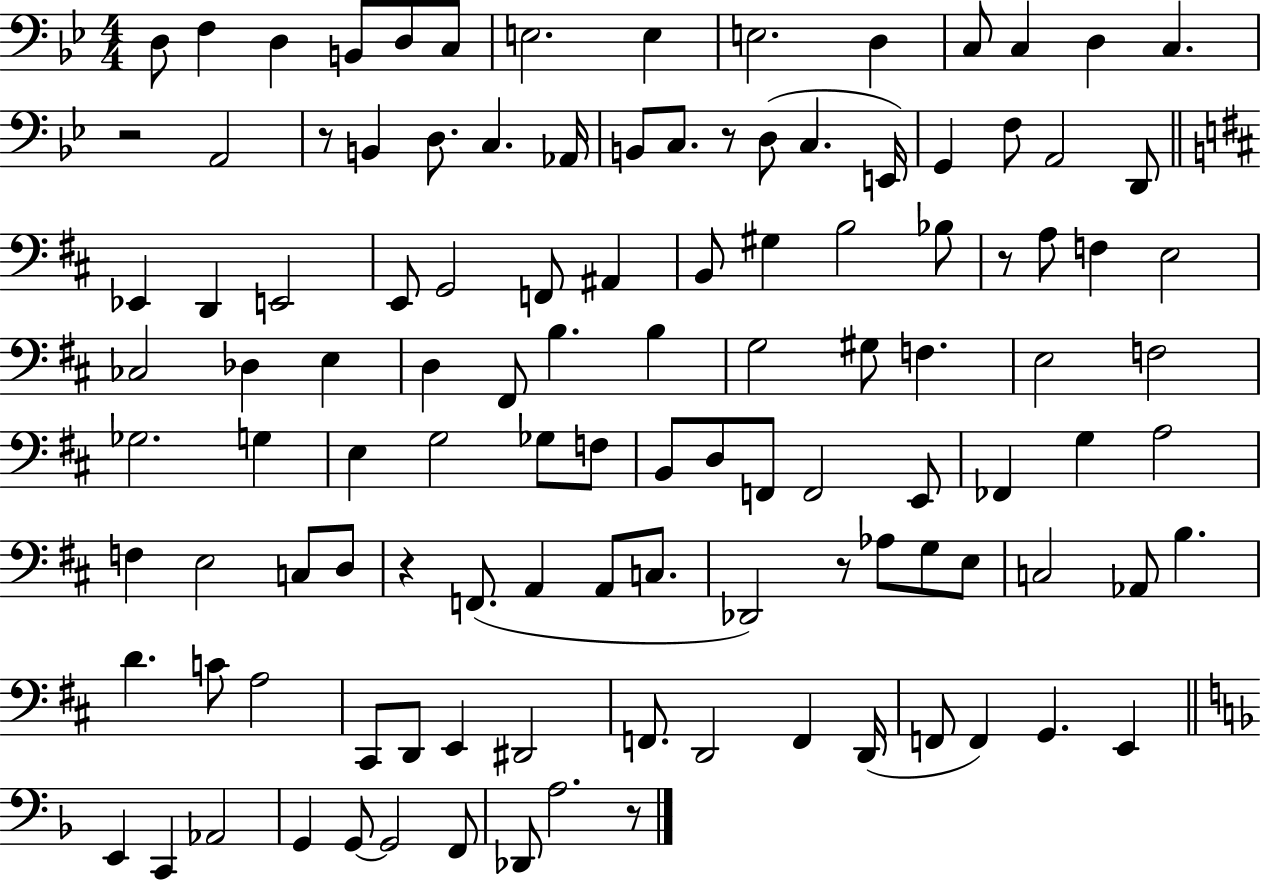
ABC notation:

X:1
T:
M:4/4
L:1/8
K:Bb clef=bass
D, F,2 D,2 =B,, D, C, | =E,6 =E,2 | =E,6 D,2 | C, C,2 D,2 C,3 |
z4 A,,4 | z =B,,2 D,3/2 C,3 _A,,/2 | =B,, C,3/2 z (D, C,3 =E,,/2) | G,,2 F, A,,4 D,, ||
K:D clef=bass
_E,,2 D,,2 =E,,4 | E,, G,,4 =F,, ^A,,2 | B,, ^G,2 B,4 _B, | z A, =F,2 E,4 |
_C,4 _D,2 E,2 | D,2 F,, B,3 B,2 | G,4 ^G, =F,3 | E,4 =F,4 |
_G,6 =G,2 | E,2 G,4 _G, =F, | B,, D, =F,, =F,,4 E,, | _F,,2 G,2 A,4 |
=F,2 E,4 =C, D, | z2 (=F,,3/2 A,,2 A,, =C,3/2 | _D,,4) z _A, G, E, | =C,4 _A,, B,3 |
D3 =C A,4 | C,, D,, E,,2 ^D,,4 | =F,,3/2 D,,4 =F,,2 (D,,/2 | =F,, =F,,2) G,,3 E,,2 ||
K:F clef=bass
E,,2 C,,2 _A,,4 | G,,2 G,,- G,,4 F,, | _D,, A,6 z |]